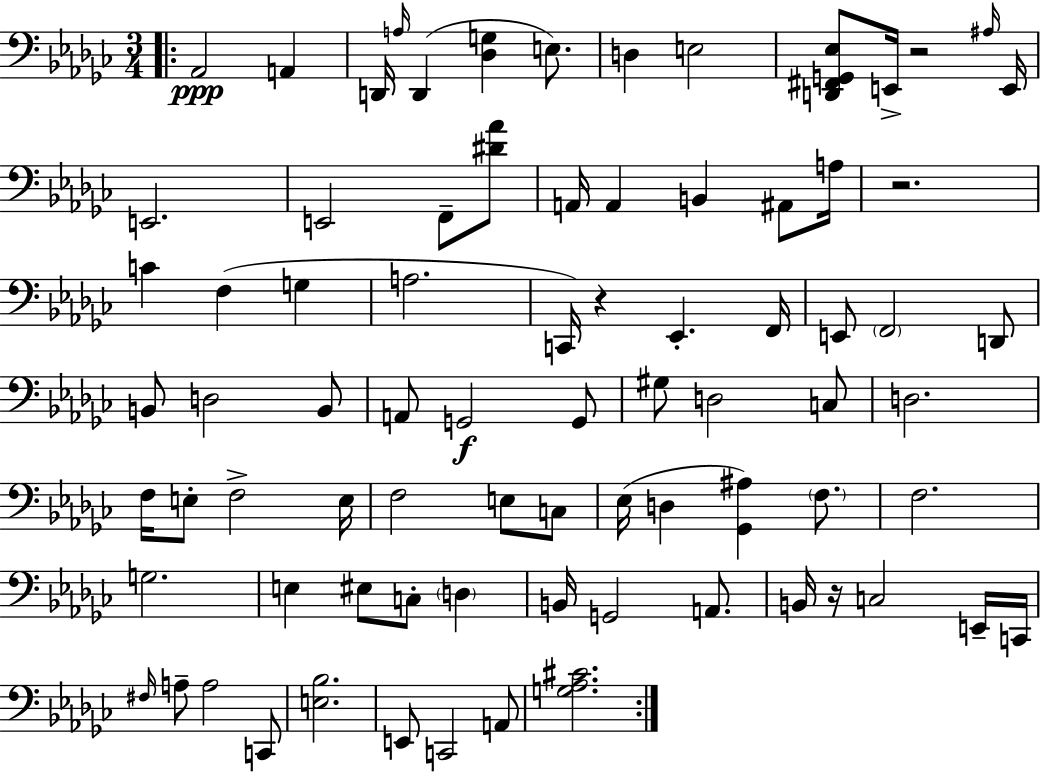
Ab2/h A2/q D2/s {A3/s} D2/q [Db3,G3]/q E3/e. D3/q E3/h [D2,F#2,G2,Eb3]/e E2/s R/h {A#3/s} E2/s E2/h. E2/h F2/e [D#4,Ab4]/e A2/s A2/q B2/q A#2/e A3/s R/h. C4/q F3/q G3/q A3/h. C2/s R/q Eb2/q. F2/s E2/e F2/h D2/e B2/e D3/h B2/e A2/e G2/h G2/e G#3/e D3/h C3/e D3/h. F3/s E3/e F3/h E3/s F3/h E3/e C3/e Eb3/s D3/q [Gb2,A#3]/q F3/e. F3/h. G3/h. E3/q E#3/e C3/e D3/q B2/s G2/h A2/e. B2/s R/s C3/h E2/s C2/s {F#3/s} A3/e A3/h C2/e [E3,Bb3]/h. E2/e C2/h A2/e [G3,Ab3,C#4]/h.